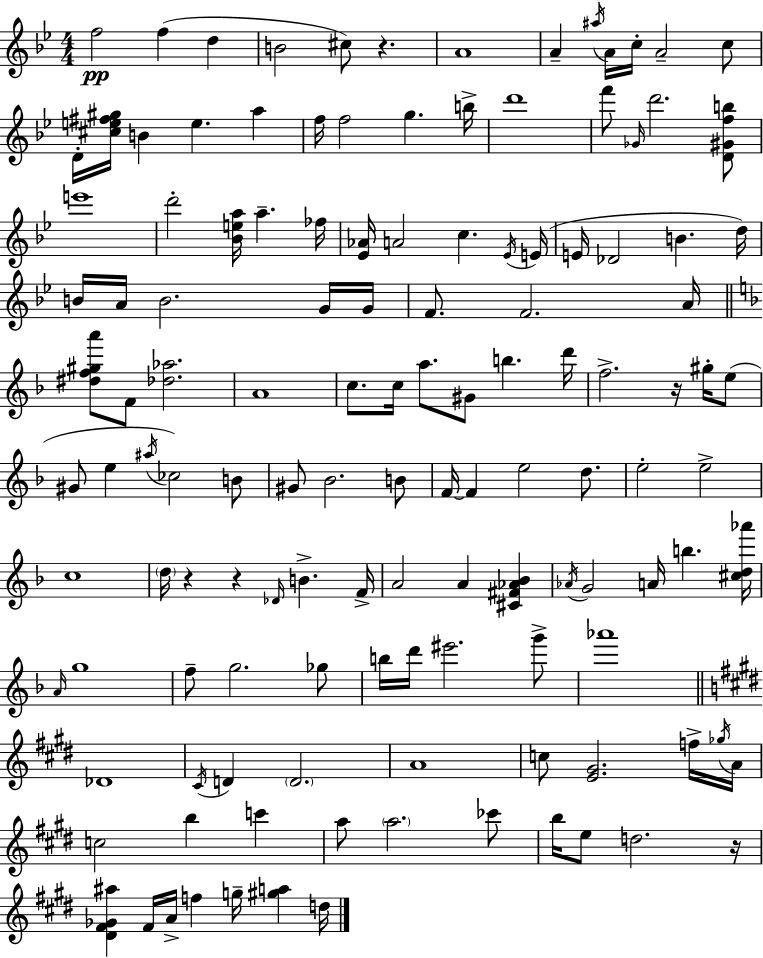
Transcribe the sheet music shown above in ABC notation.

X:1
T:
M:4/4
L:1/8
K:Gm
!pp!f4 (f2 d2 | =B4 ^c) z3 | A8 | !tenuto!A2 {/^a/2} =A/2 .c/2 !tenuto!=A4 c |
.D/2 [^c=e^f^g]/2 =B2 =e3 a2 | f/2 f4 g3 !accent!=b/2 | d'8 | f' {_G/2} d'6 [D^Gf=b] |
=e'8 | .d'4 [B=ea]/2 !tenuto!a3 _f/2 | [E_A]/2 =A4 c3 {/E/2} (=E/2 | =E/2 _D4 =B3 =d/2) |
=B/2 A/2 =B6 G/2 G/2 | F3/2 F6 A/2 ||
K:F
[^df^ga'] F [_d_a]6 | A8 | c3/2 c/2 a3/2 ^G =b3 d'/2 | !accent!f6 z/2 .^g/2 (e |
^G e2 {/^a/2} _c4) =B | ^G B6 =B | F/2- F2 e4 d3/2 | .e4 !accent!e4 |
c8 | d/2 z2 z2 {_D/2} !accent!=B3 !accent!F/2 | A4 A2 [^C^F_AB]2 | {/_A/2} G4 =A/2 =b3 [^cd_a']/2 |
{A/2} g8 | !tenuto!f g6 _g | =b/2 d'/2 ^e'6 !accent!g' | _a'8 ||
K:E
_D8 | {/C/2} =D2 =D6 | A8 | =c [EG]6 !accent!=f/2 {/_g/2} A/2 |
=c4 b2 =c'2 | a a6 _c' | b/2 e =d6 z/2 | [DF_G^a]2 F/2 !accent!=A/2 =f2 !tenuto!=g/2 [^g=a]2 =d/2 |]